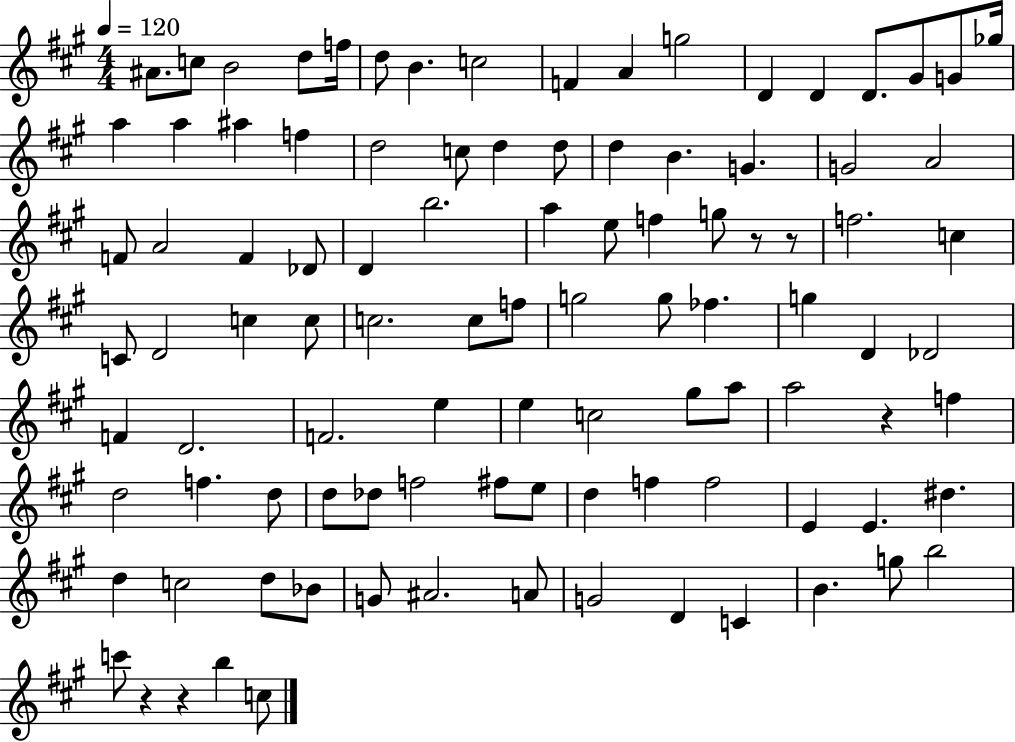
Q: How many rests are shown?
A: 5